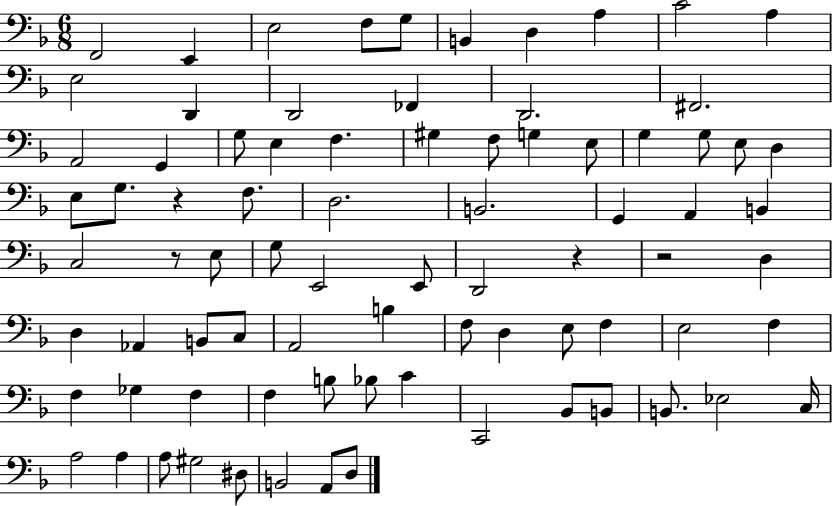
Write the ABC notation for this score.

X:1
T:
M:6/8
L:1/8
K:F clef=bass
F,,4 E,,2 | E,4 F, G, | =B,,2 D,2 A,2 | C4 A,2 |
E,4 D,,2 | D,,4 _F,,2 | D,,6 | ^F,,6 |
A,,4 G,,2 | G, E,2 F,3 | ^G,2 F, =G,2 E, | G,2 G, E, D,2 |
E, G,3/2 z2 F,3/2 | D,6 | =B,,6 | G,,2 A,,2 =B,,2 |
C,4 z E, | G, E,,4 E,, | D,,4 z2 | z4 D,2 |
D,2 _A,,2 =B,, C, | A,,4 =B,2 | F, D,2 E, F,2 | E,4 F,2 |
F,2 _G,2 F,2 | F,2 =B, _B, C2 | C,,4 B,, =B,, | =B,,3/2 _E,4 C,/2 |
A,4 A,2 | A, ^G,4 ^D, | =B,,4 A,, D, |]